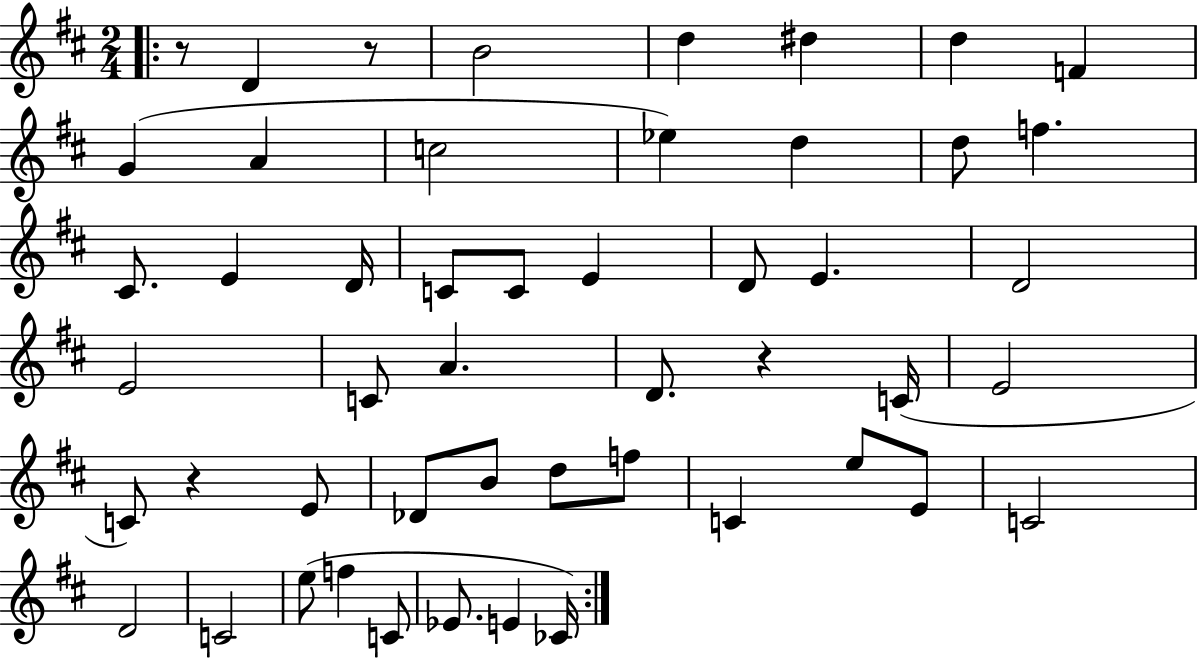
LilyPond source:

{
  \clef treble
  \numericTimeSignature
  \time 2/4
  \key d \major
  \repeat volta 2 { \bar ".|:" r8 d'4 r8 | b'2 | d''4 dis''4 | d''4 f'4 | \break g'4( a'4 | c''2 | ees''4) d''4 | d''8 f''4. | \break cis'8. e'4 d'16 | c'8 c'8 e'4 | d'8 e'4. | d'2 | \break e'2 | c'8 a'4. | d'8. r4 c'16( | e'2 | \break c'8) r4 e'8 | des'8 b'8 d''8 f''8 | c'4 e''8 e'8 | c'2 | \break d'2 | c'2 | e''8( f''4 c'8 | ees'8. e'4 ces'16) | \break }
}